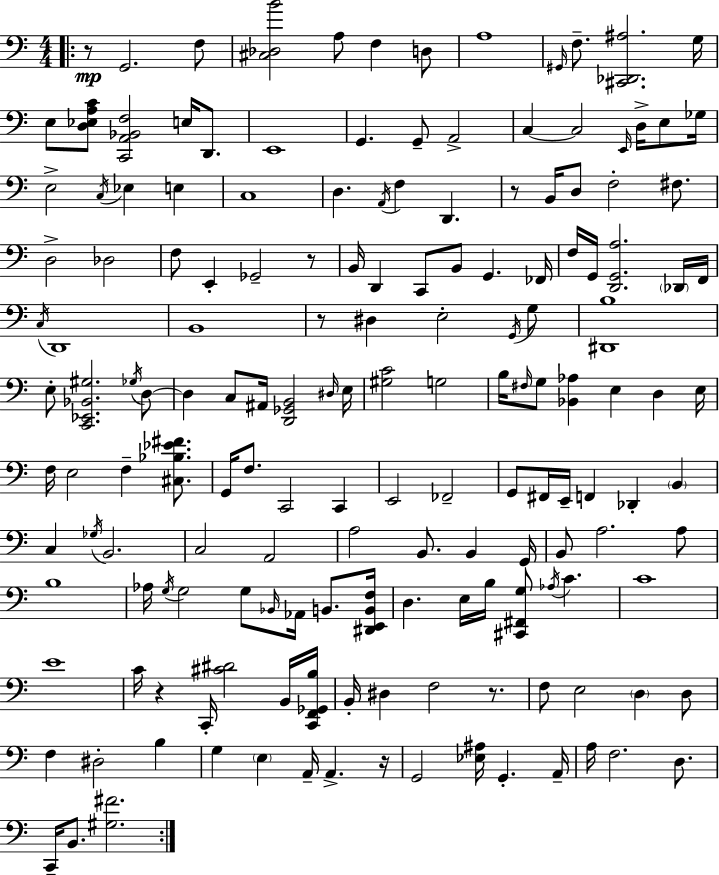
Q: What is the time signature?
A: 4/4